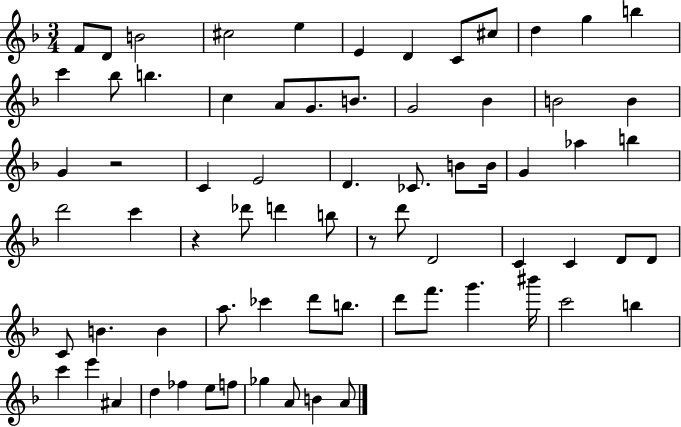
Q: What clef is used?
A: treble